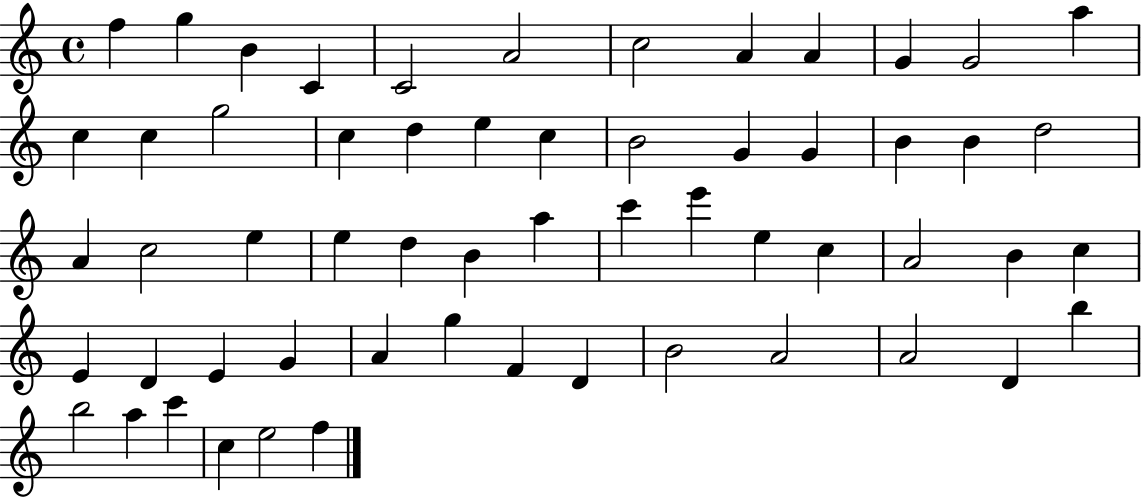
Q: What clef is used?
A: treble